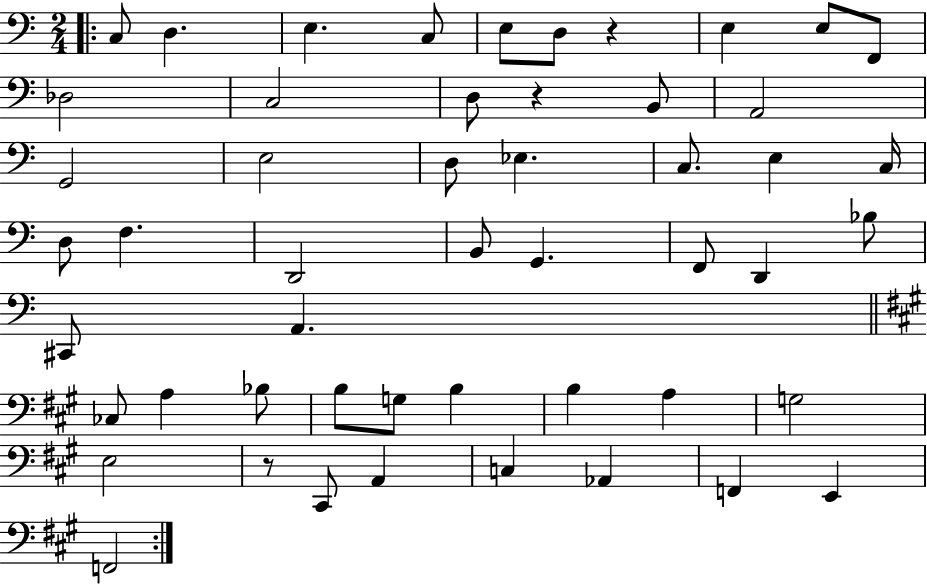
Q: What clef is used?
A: bass